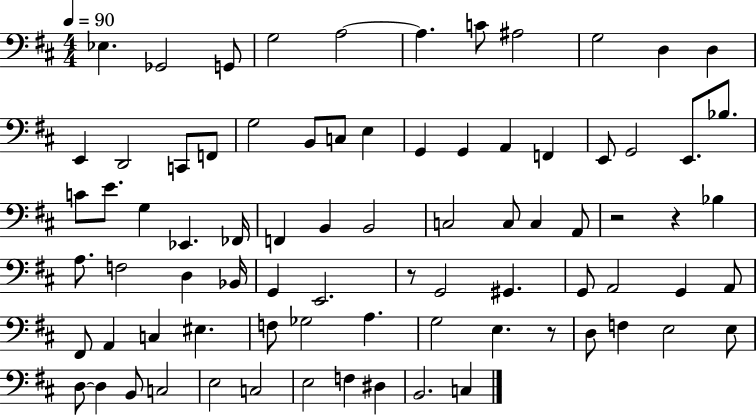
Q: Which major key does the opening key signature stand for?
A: D major